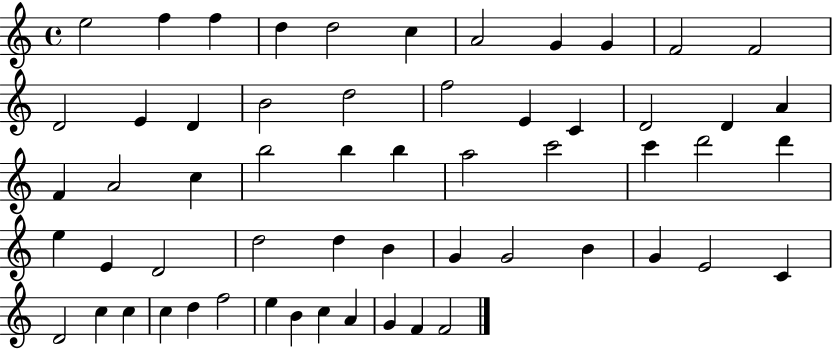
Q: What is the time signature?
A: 4/4